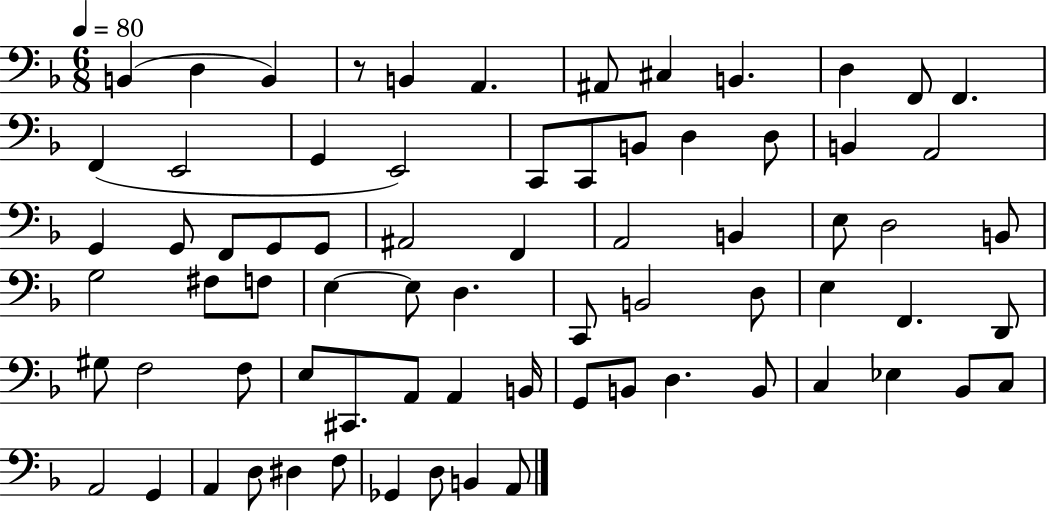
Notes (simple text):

B2/q D3/q B2/q R/e B2/q A2/q. A#2/e C#3/q B2/q. D3/q F2/e F2/q. F2/q E2/h G2/q E2/h C2/e C2/e B2/e D3/q D3/e B2/q A2/h G2/q G2/e F2/e G2/e G2/e A#2/h F2/q A2/h B2/q E3/e D3/h B2/e G3/h F#3/e F3/e E3/q E3/e D3/q. C2/e B2/h D3/e E3/q F2/q. D2/e G#3/e F3/h F3/e E3/e C#2/e. A2/e A2/q B2/s G2/e B2/e D3/q. B2/e C3/q Eb3/q Bb2/e C3/e A2/h G2/q A2/q D3/e D#3/q F3/e Gb2/q D3/e B2/q A2/e